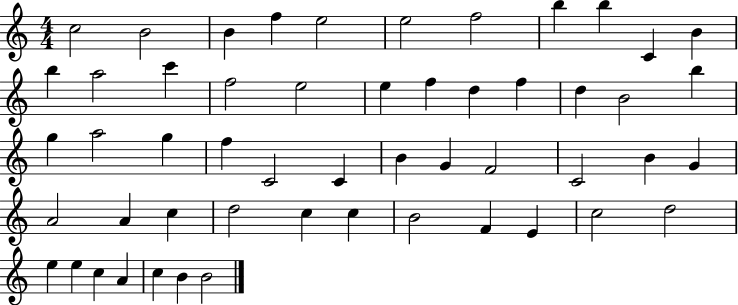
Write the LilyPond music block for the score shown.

{
  \clef treble
  \numericTimeSignature
  \time 4/4
  \key c \major
  c''2 b'2 | b'4 f''4 e''2 | e''2 f''2 | b''4 b''4 c'4 b'4 | \break b''4 a''2 c'''4 | f''2 e''2 | e''4 f''4 d''4 f''4 | d''4 b'2 b''4 | \break g''4 a''2 g''4 | f''4 c'2 c'4 | b'4 g'4 f'2 | c'2 b'4 g'4 | \break a'2 a'4 c''4 | d''2 c''4 c''4 | b'2 f'4 e'4 | c''2 d''2 | \break e''4 e''4 c''4 a'4 | c''4 b'4 b'2 | \bar "|."
}